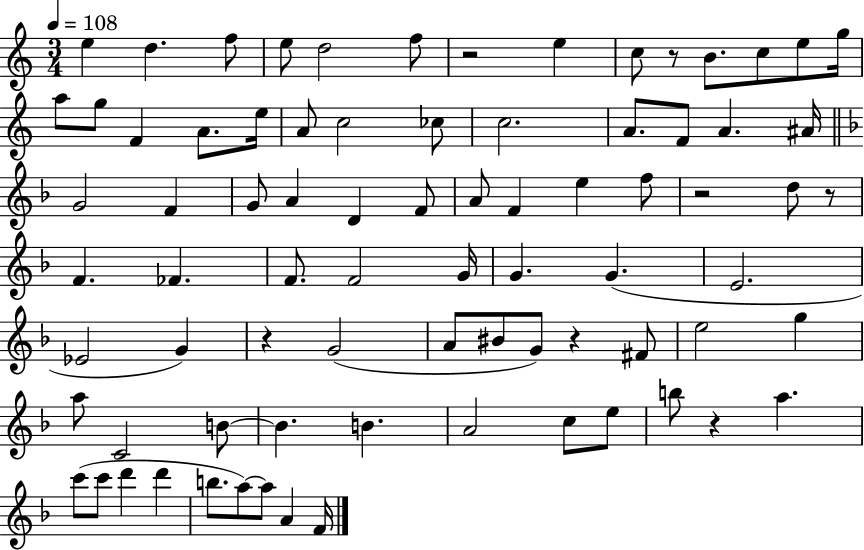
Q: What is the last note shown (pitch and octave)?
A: F4